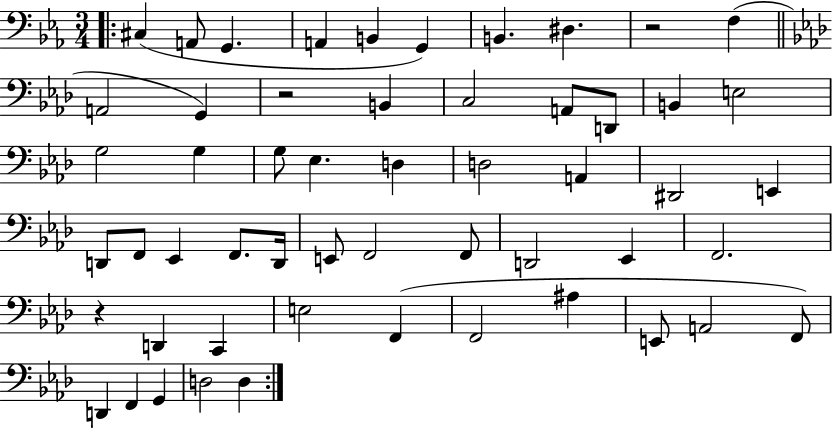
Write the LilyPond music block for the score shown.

{
  \clef bass
  \numericTimeSignature
  \time 3/4
  \key ees \major
  \repeat volta 2 { \bar ".|:" cis4( a,8 g,4. | a,4 b,4 g,4) | b,4. dis4. | r2 f4( | \break \bar "||" \break \key aes \major a,2 g,4) | r2 b,4 | c2 a,8 d,8 | b,4 e2 | \break g2 g4 | g8 ees4. d4 | d2 a,4 | dis,2 e,4 | \break d,8 f,8 ees,4 f,8. d,16 | e,8 f,2 f,8 | d,2 ees,4 | f,2. | \break r4 d,4 c,4 | e2 f,4( | f,2 ais4 | e,8 a,2 f,8) | \break d,4 f,4 g,4 | d2 d4 | }
}